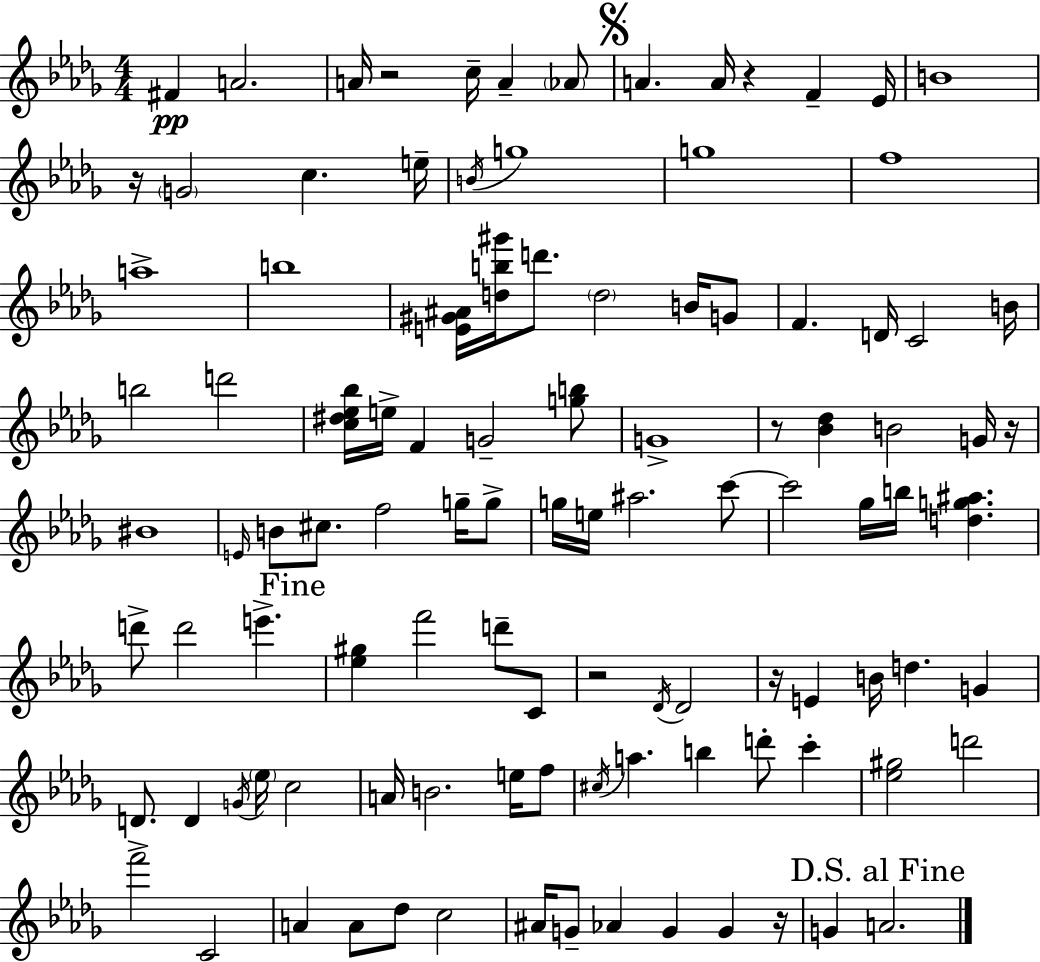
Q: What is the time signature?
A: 4/4